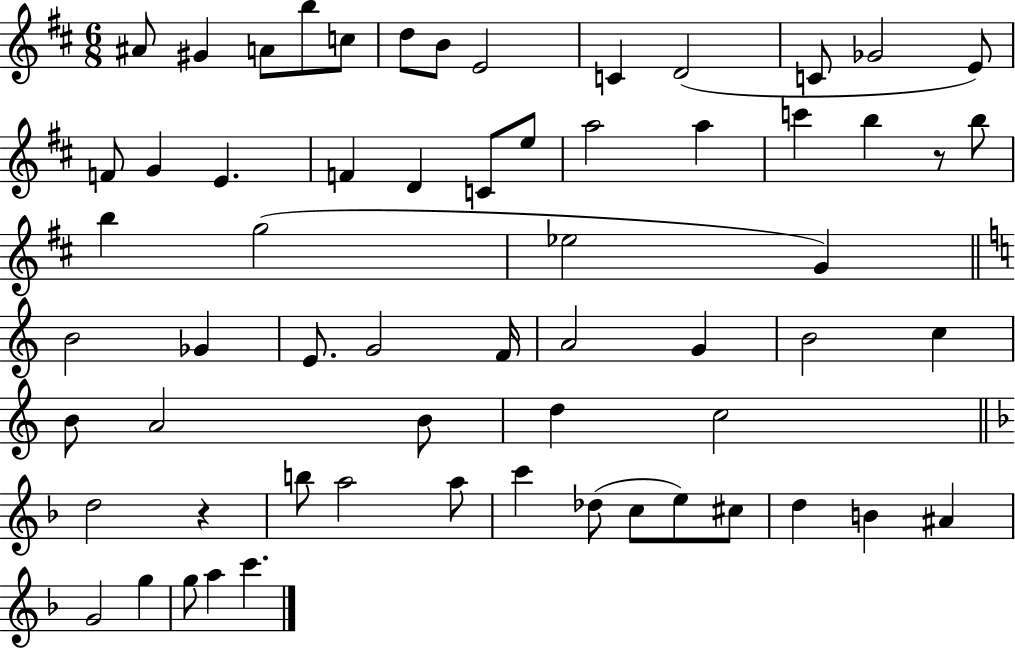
{
  \clef treble
  \numericTimeSignature
  \time 6/8
  \key d \major
  ais'8 gis'4 a'8 b''8 c''8 | d''8 b'8 e'2 | c'4 d'2( | c'8 ges'2 e'8) | \break f'8 g'4 e'4. | f'4 d'4 c'8 e''8 | a''2 a''4 | c'''4 b''4 r8 b''8 | \break b''4 g''2( | ees''2 g'4) | \bar "||" \break \key c \major b'2 ges'4 | e'8. g'2 f'16 | a'2 g'4 | b'2 c''4 | \break b'8 a'2 b'8 | d''4 c''2 | \bar "||" \break \key d \minor d''2 r4 | b''8 a''2 a''8 | c'''4 des''8( c''8 e''8) cis''8 | d''4 b'4 ais'4 | \break g'2 g''4 | g''8 a''4 c'''4. | \bar "|."
}